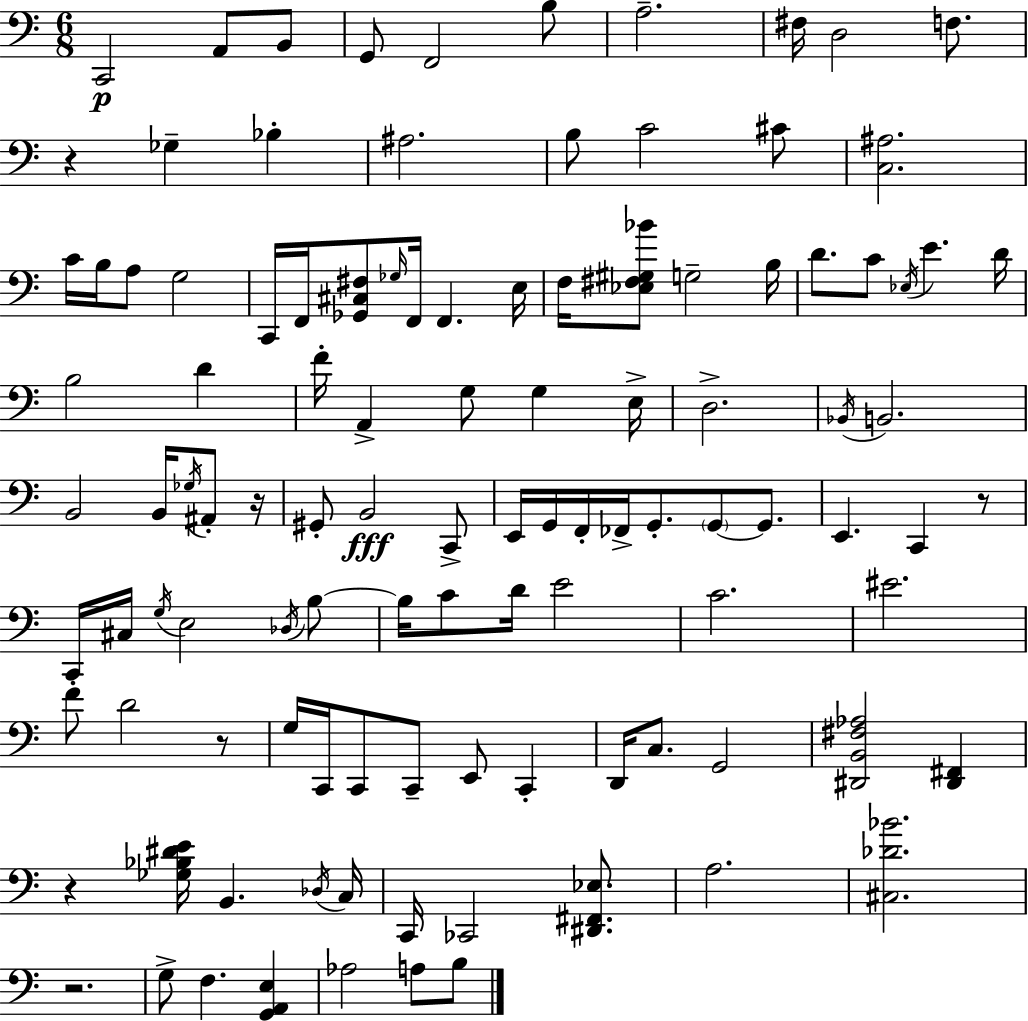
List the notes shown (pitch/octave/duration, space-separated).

C2/h A2/e B2/e G2/e F2/h B3/e A3/h. F#3/s D3/h F3/e. R/q Gb3/q Bb3/q A#3/h. B3/e C4/h C#4/e [C3,A#3]/h. C4/s B3/s A3/e G3/h C2/s F2/s [Gb2,C#3,F#3]/e {Gb3/s} F2/s F2/q. E3/s F3/s [Eb3,F#3,G#3,Bb4]/e G3/h B3/s D4/e. C4/e {Eb3/s} E4/q. D4/s B3/h D4/q F4/s A2/q G3/e G3/q E3/s D3/h. {Bb2/s} B2/h. B2/h B2/s {Gb3/s} A#2/e R/s G#2/e B2/h C2/e E2/s G2/s F2/s Fb2/s G2/e. G2/e G2/e. E2/q. C2/q R/e C2/s C#3/s {G3/s} E3/h {Db3/s} B3/e B3/s C4/e D4/s E4/h C4/h. E#4/h. F4/e D4/h R/e G3/s C2/s C2/e C2/e E2/e C2/q D2/s C3/e. G2/h [D#2,B2,F#3,Ab3]/h [D#2,F#2]/q R/q [Gb3,Bb3,D#4,E4]/s B2/q. {Db3/s} C3/s C2/s Cb2/h [D#2,F#2,Eb3]/e. A3/h. [C#3,Db4,Bb4]/h. R/h. G3/e F3/q. [G2,A2,E3]/q Ab3/h A3/e B3/e